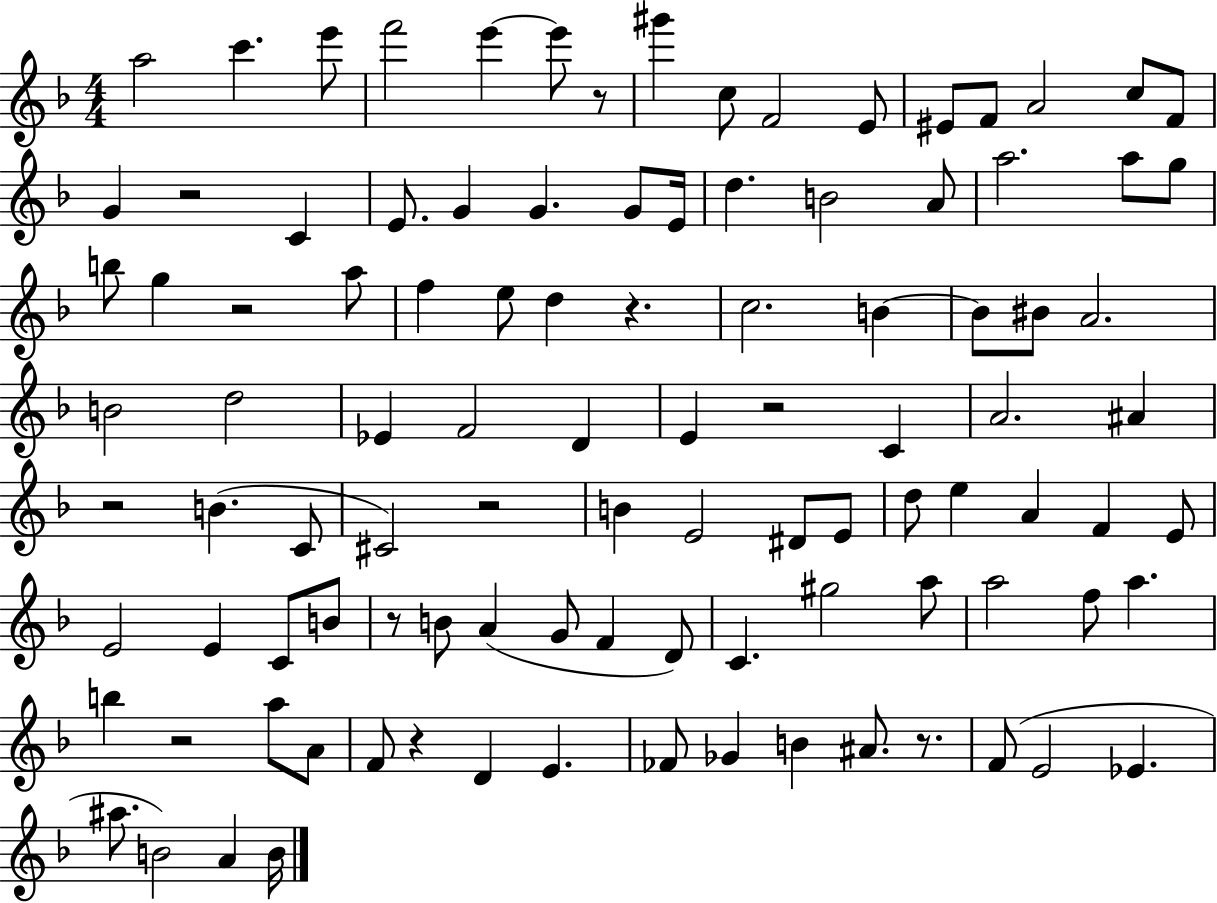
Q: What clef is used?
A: treble